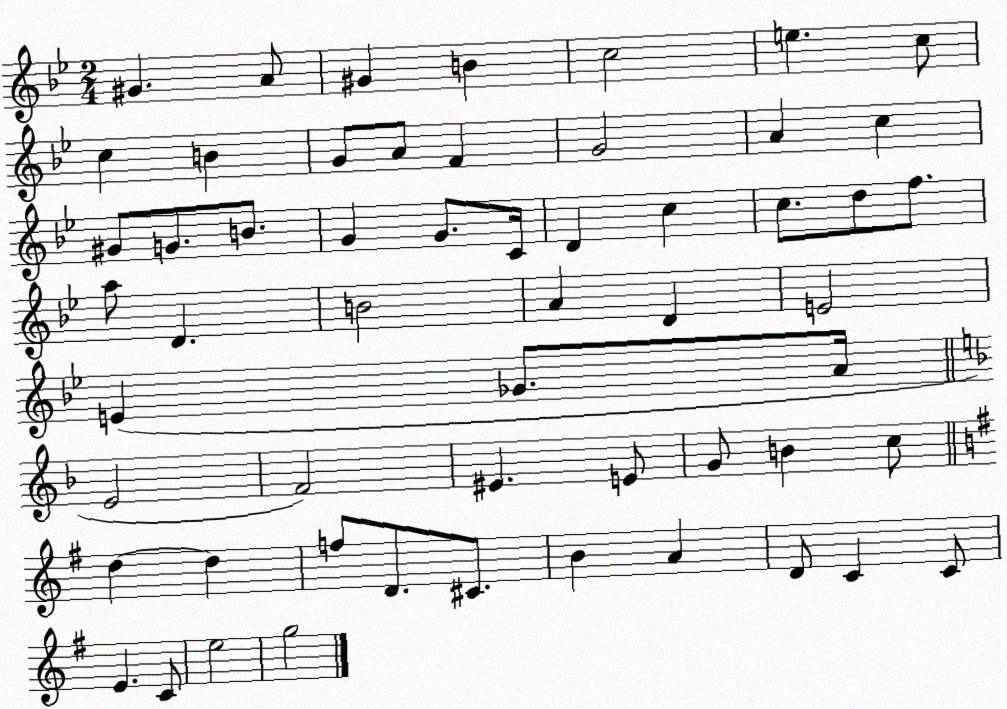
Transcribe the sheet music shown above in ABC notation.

X:1
T:
M:2/4
L:1/8
K:Bb
^G3 A | ^G2 =B2 | c4 | =e3 c |
c2 =B2 | G A F2 | G4 | A2 c2 |
^G =G3/2 =B3/2 | G2 G3/2 C/2 | D2 c2 | c3/2 d f3/2 |
a D3 | =B4 | A2 D2 | =E4 |
(=E2 _G3/2 A/2 ||
K:F
E4 | F4) | ^E3 =E | G =B2 c ||
K:G
d2- d2 | =f D3/2 ^C3/2 | B2 A2 | D C2 C |
E3 C | e4 | g4 |]